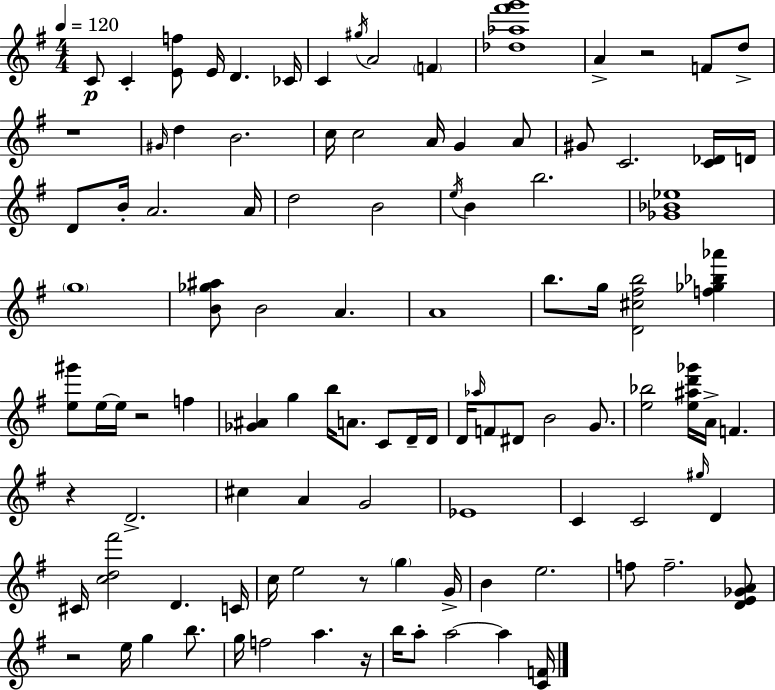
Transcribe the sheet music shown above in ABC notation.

X:1
T:
M:4/4
L:1/8
Q:1/4=120
K:Em
!p!C .C2 [E=f] E/2 D3 _C/2 | C2 {/^g/2} A4 =F2 | [_d_af'g']8 | !accent!A2 z4 =F !accent!d |
z8 | {^G/2} d2 B6 | c/2 c4 A/2 G2 A | ^G C6 [C_D]/2 =D/2 |
D .B/2 A6 A/2 | d4 B4 | {/e/2} B2 b6 | [_G_B_e]8 |
g8 | [B_g^a] B4 =A3 | A8 | b3/2 g/2 [D^cfb]4 [=f_g_b_a']2 |
[e^g'] e/2- e/2 z4 =f2 | [_G^A]2 =g2 b/2 =A3/2 C !tenuto!D/2 D/2 | D/2 {_a/2} =F ^D B4 G3/2 | [e_b]4 [e^ad'_g']/2 !accent!=A/2 =F3 |
z2 !accent!D6 | ^c2 A2 G4 | _E8 | C2 C4 {^g/2} D2 |
^C/2 [=cdf']4 D3 =C/2 | c/2 e4 z g2 !accent!G/2 | B2 e6 | =f !tenuto!=f6 [DE_GA] |
z4 e/2 g2 b3/2 | g/2 =f4 a3 z/2 | b/2 .a a4- a2 [C=F]/2 |]